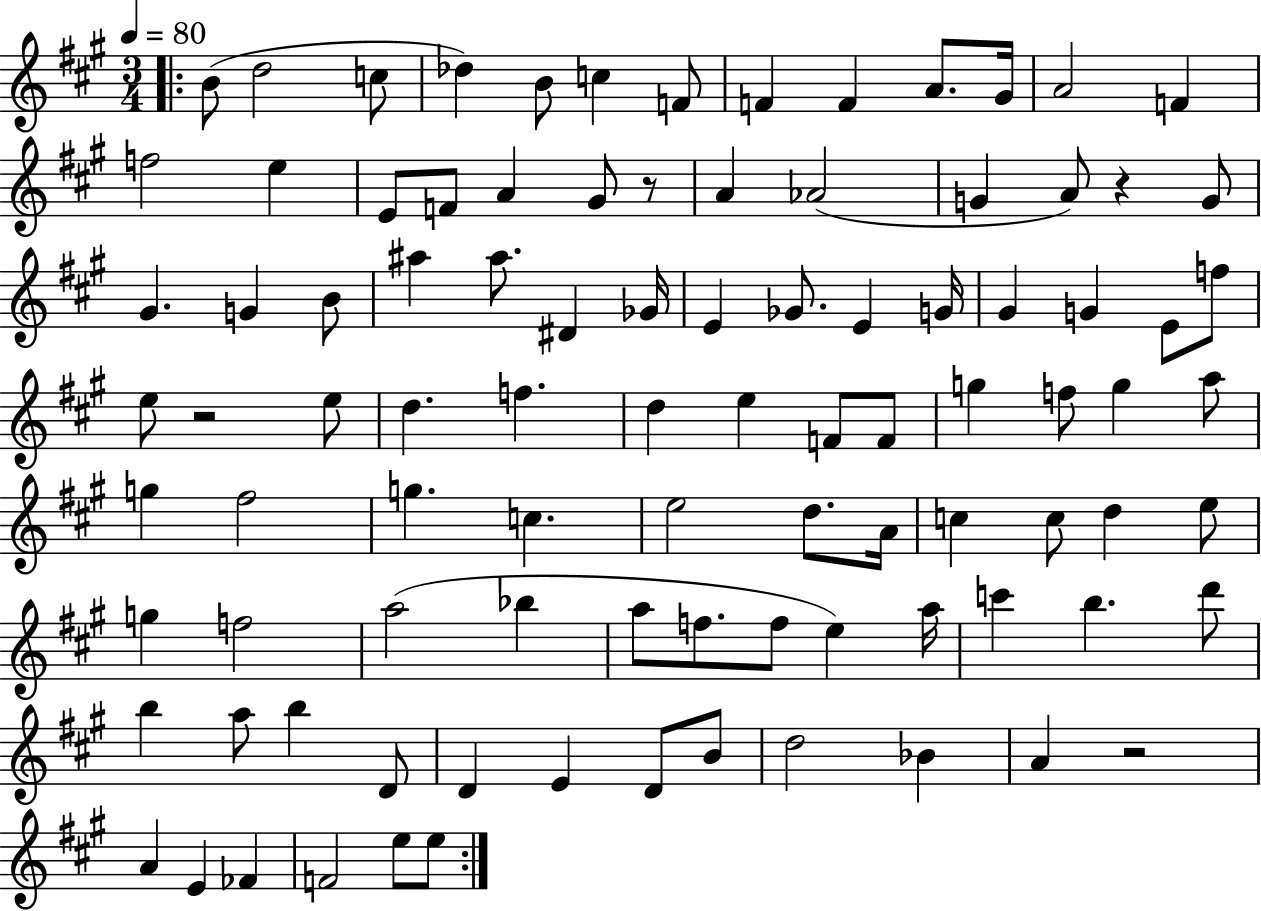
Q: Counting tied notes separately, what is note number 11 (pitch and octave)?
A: G#4